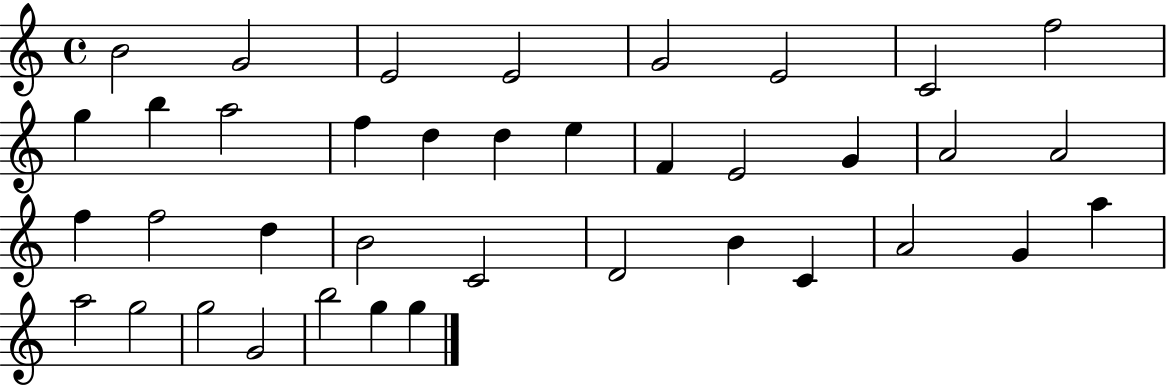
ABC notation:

X:1
T:
M:C
L:1/8
K:C
B4 G4 | E4 E4 | G4 E4 | C4 f4 |
g2 b2 a4 | f2 d2 d2 e2 | F2 E4 G2 | A4 A4 |
f2 f4 d2 | B4 C4 | D4 B2 C2 | A4 G2 a2 |
a4 g4 | g4 G4 | b4 g2 g2 |]